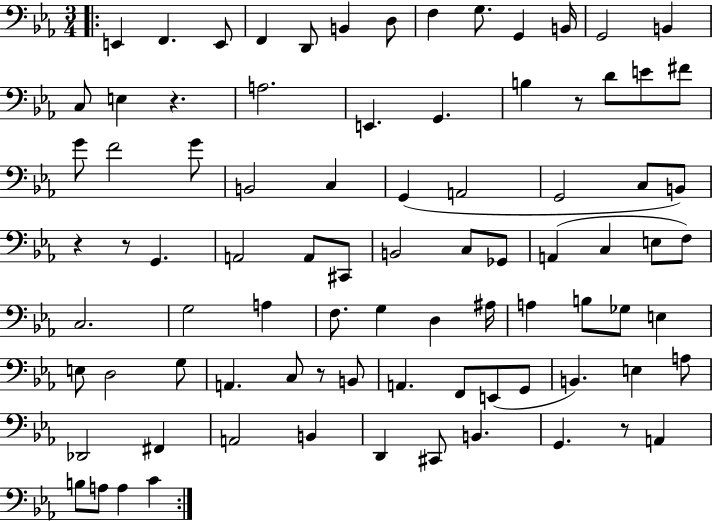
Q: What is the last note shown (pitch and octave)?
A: C4